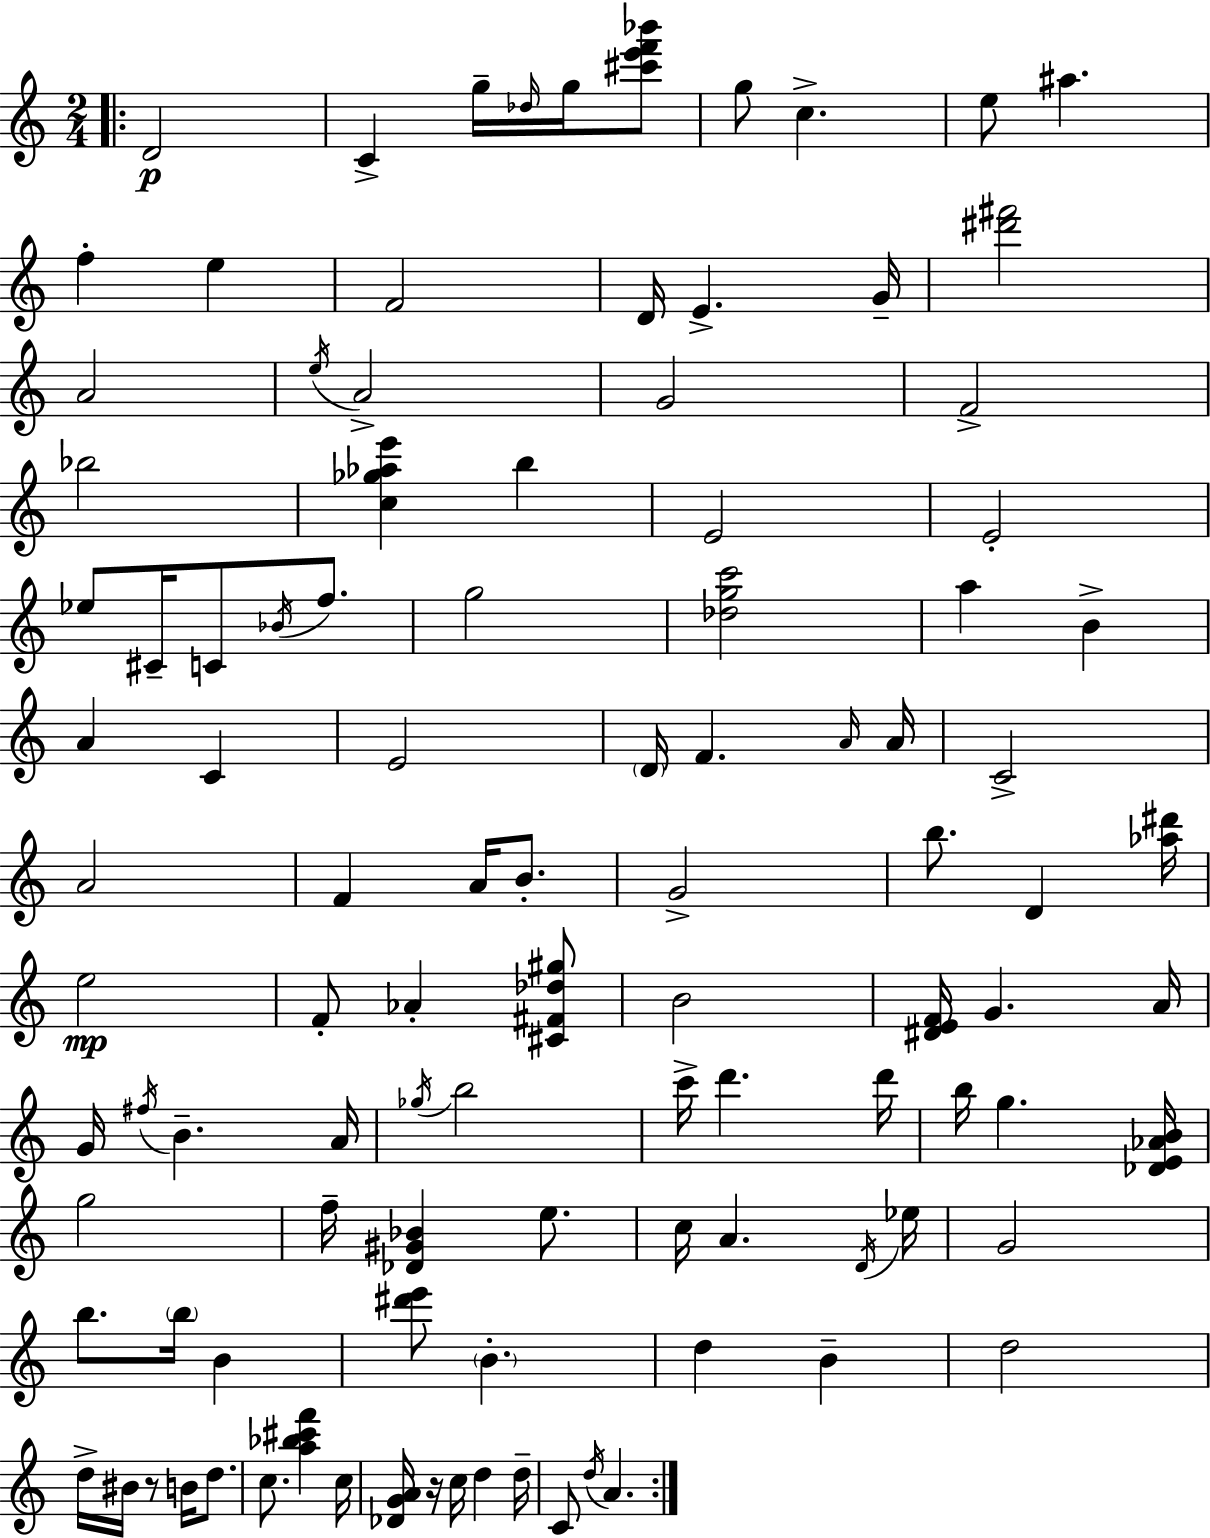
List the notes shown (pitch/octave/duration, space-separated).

D4/h C4/q G5/s {Db5/s} G5/s [C#6,E6,F6,Bb6]/e G5/e C5/q. E5/e A#5/q. F5/q E5/q F4/h D4/s E4/q. G4/s [D#6,F#6]/h A4/h {E5/s} A4/h G4/h F4/h Bb5/h [C5,Gb5,Ab5,E6]/q B5/q E4/h E4/h Eb5/e C#4/s C4/e {Bb4/s} F5/e. G5/h [Db5,G5,C6]/h A5/q B4/q A4/q C4/q E4/h D4/s F4/q. {A4/s} A4/s C4/h A4/h F4/q A4/s B4/e. G4/h B5/e. D4/q [Ab5,D#6]/s E5/h F4/e Ab4/q [C#4,F#4,Db5,G#5]/e B4/h [D#4,E4,F4]/s G4/q. A4/s G4/s {F#5/s} B4/q. A4/s {Gb5/s} B5/h C6/s D6/q. D6/s B5/s G5/q. [Db4,E4,Ab4,B4]/s G5/h F5/s [Db4,G#4,Bb4]/q E5/e. C5/s A4/q. {D4/s} Eb5/s G4/h B5/e. B5/s B4/q [D#6,E6]/e B4/q. D5/q B4/q D5/h D5/s B#4/s R/e B4/s D5/e. C5/e. [A5,Bb5,C#6,F6]/q C5/s [Db4,G4,A4]/s R/s C5/s D5/q D5/s C4/e {D5/s} A4/q.